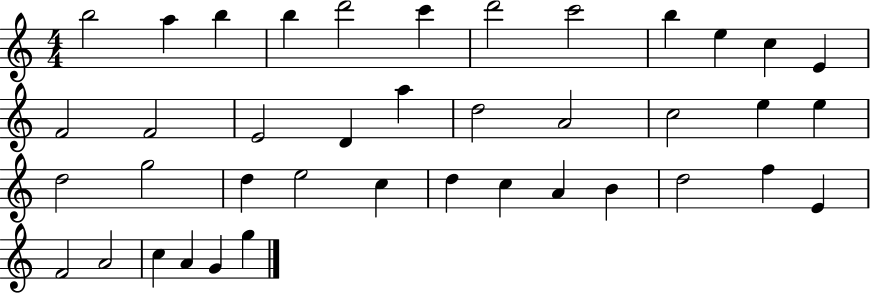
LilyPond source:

{
  \clef treble
  \numericTimeSignature
  \time 4/4
  \key c \major
  b''2 a''4 b''4 | b''4 d'''2 c'''4 | d'''2 c'''2 | b''4 e''4 c''4 e'4 | \break f'2 f'2 | e'2 d'4 a''4 | d''2 a'2 | c''2 e''4 e''4 | \break d''2 g''2 | d''4 e''2 c''4 | d''4 c''4 a'4 b'4 | d''2 f''4 e'4 | \break f'2 a'2 | c''4 a'4 g'4 g''4 | \bar "|."
}